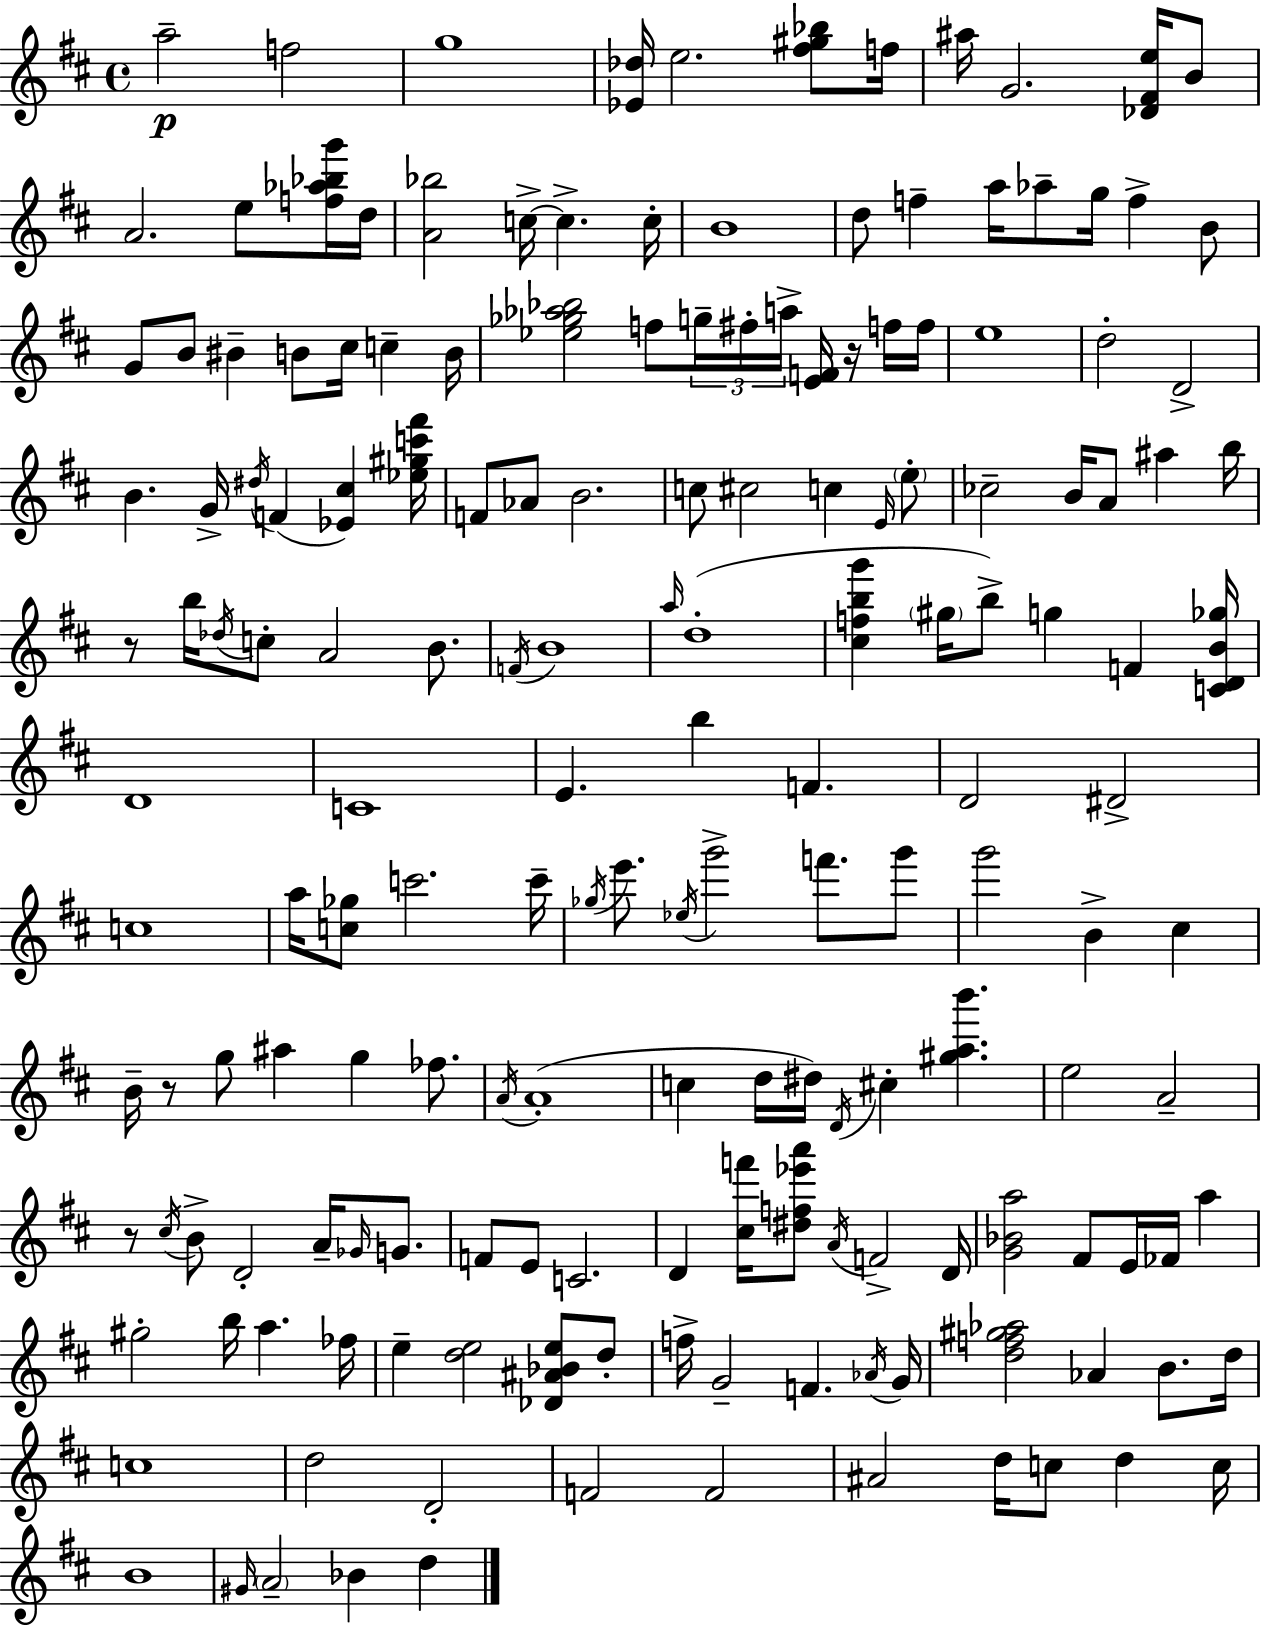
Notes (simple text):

A5/h F5/h G5/w [Eb4,Db5]/s E5/h. [F#5,G#5,Bb5]/e F5/s A#5/s G4/h. [Db4,F#4,E5]/s B4/e A4/h. E5/e [F5,Ab5,Bb5,G6]/s D5/s [A4,Bb5]/h C5/s C5/q. C5/s B4/w D5/e F5/q A5/s Ab5/e G5/s F5/q B4/e G4/e B4/e B#4/q B4/e C#5/s C5/q B4/s [Eb5,Gb5,Ab5,Bb5]/h F5/e 3(G5/s F#5/s A5/s) [E4,F4]/s R/s F5/s F5/s E5/w D5/h D4/h B4/q. G4/s {D#5/s} F4/q [Eb4,C#5]/q [Eb5,G#5,C6,F#6]/s F4/e Ab4/e B4/h. C5/e C#5/h C5/q {E4/s} E5/e Cb5/h B4/s A4/e A#5/q B5/s R/e B5/s {Db5/s} C5/e A4/h B4/e. {F4/s} B4/w {A5/s} D5/w [C#5,F5,B5,G6]/q G#5/s B5/e G5/q F4/q [C4,D4,B4,Gb5]/s D4/w C4/w E4/q. B5/q F4/q. D4/h D#4/h C5/w A5/s [C5,Gb5]/e C6/h. C6/s {Gb5/s} E6/e. {Eb5/s} G6/h F6/e. G6/e G6/h B4/q C#5/q B4/s R/e G5/e A#5/q G5/q Fb5/e. {A4/s} A4/w C5/q D5/s D#5/s {D4/s} C#5/q [G#5,A5,B6]/q. E5/h A4/h R/e {C#5/s} B4/e D4/h A4/s {Gb4/s} G4/e. F4/e E4/e C4/h. D4/q [C#5,F6]/s [D#5,F5,Eb6,A6]/e {A4/s} F4/h D4/s [G4,Bb4,A5]/h F#4/e E4/s Fb4/s A5/q G#5/h B5/s A5/q. Fb5/s E5/q [D5,E5]/h [Db4,A#4,Bb4,E5]/e D5/e F5/s G4/h F4/q. {Ab4/s} G4/s [D5,F5,G#5,Ab5]/h Ab4/q B4/e. D5/s C5/w D5/h D4/h F4/h F4/h A#4/h D5/s C5/e D5/q C5/s B4/w {G#4/s} A4/h Bb4/q D5/q